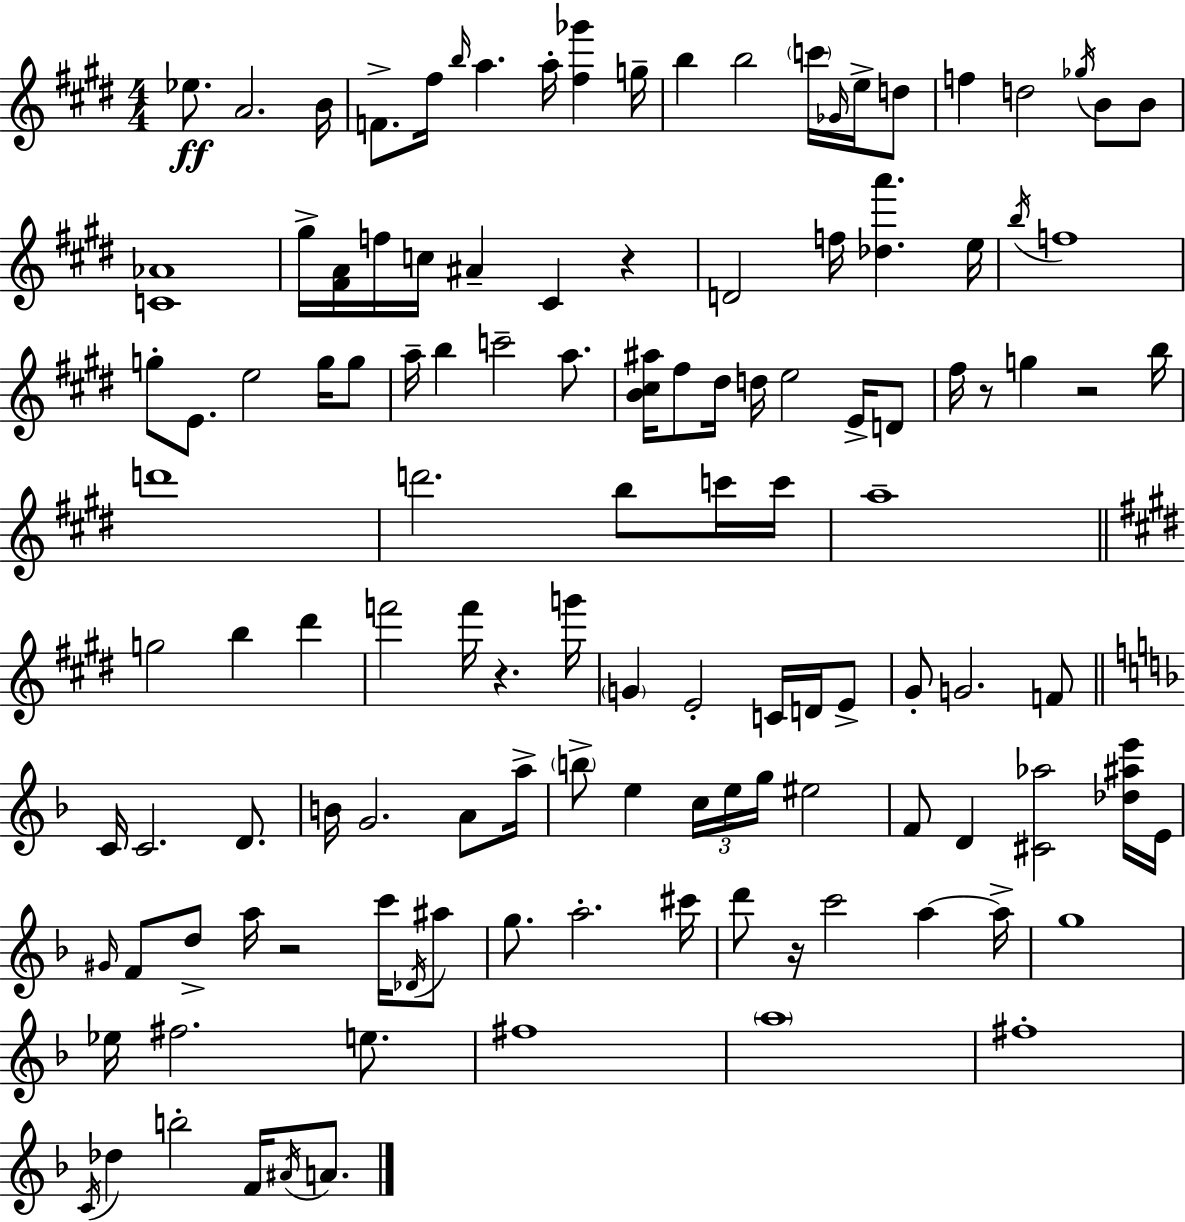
Eb5/e. A4/h. B4/s F4/e. F#5/s {B5/s} A5/q. A5/s [F#5,Gb6]/q G5/s B5/q B5/h C6/s {Gb4/s} E5/s D5/e F5/q D5/h {Gb5/s} B4/e B4/e [C4,Ab4]/w G#5/s [F#4,A4]/s F5/s C5/s A#4/q C#4/q R/q D4/h F5/s [Db5,A6]/q. E5/s {B5/s} F5/w G5/e E4/e. E5/h G5/s G5/e A5/s B5/q C6/h A5/e. [B4,C#5,A#5]/s F#5/e D#5/s D5/s E5/h E4/s D4/e F#5/s R/e G5/q R/h B5/s D6/w D6/h. B5/e C6/s C6/s A5/w G5/h B5/q D#6/q F6/h F6/s R/q. G6/s G4/q E4/h C4/s D4/s E4/e G#4/e G4/h. F4/e C4/s C4/h. D4/e. B4/s G4/h. A4/e A5/s B5/e E5/q 3(C5/s E5/s G5/s) E#5/h F4/e D4/q [C#4,Ab5]/h [Db5,A#5,E6]/s E4/s {G#4/s} F4/e D5/e A5/s R/h C6/s {Db4/s} A#5/e G5/e. A5/h. C#6/s D6/e R/s C6/h A5/q A5/s G5/w Eb5/s F#5/h. E5/e. F#5/w A5/w F#5/w {C4/s} Db5/q B5/h F4/s {A#4/s} A4/e.